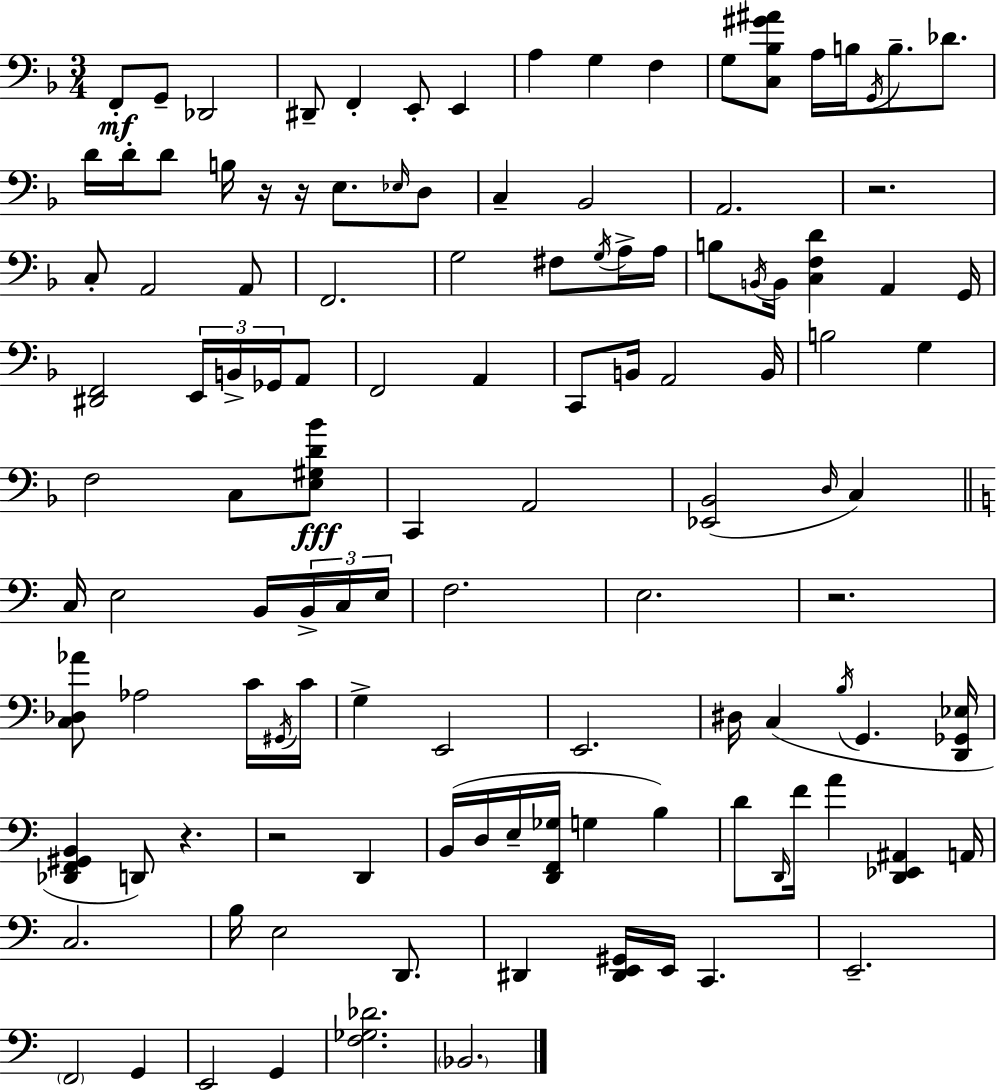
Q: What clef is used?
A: bass